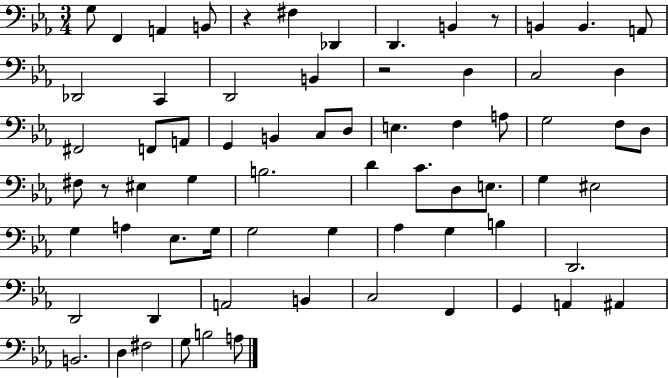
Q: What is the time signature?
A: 3/4